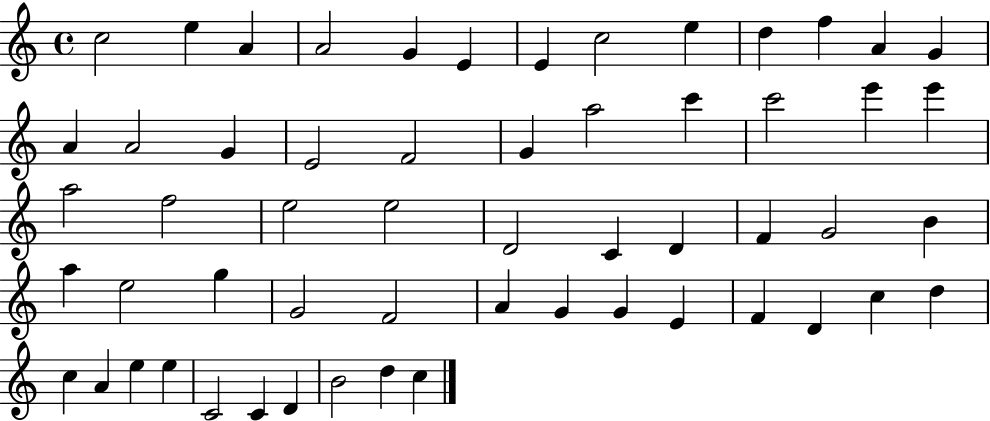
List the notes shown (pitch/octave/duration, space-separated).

C5/h E5/q A4/q A4/h G4/q E4/q E4/q C5/h E5/q D5/q F5/q A4/q G4/q A4/q A4/h G4/q E4/h F4/h G4/q A5/h C6/q C6/h E6/q E6/q A5/h F5/h E5/h E5/h D4/h C4/q D4/q F4/q G4/h B4/q A5/q E5/h G5/q G4/h F4/h A4/q G4/q G4/q E4/q F4/q D4/q C5/q D5/q C5/q A4/q E5/q E5/q C4/h C4/q D4/q B4/h D5/q C5/q